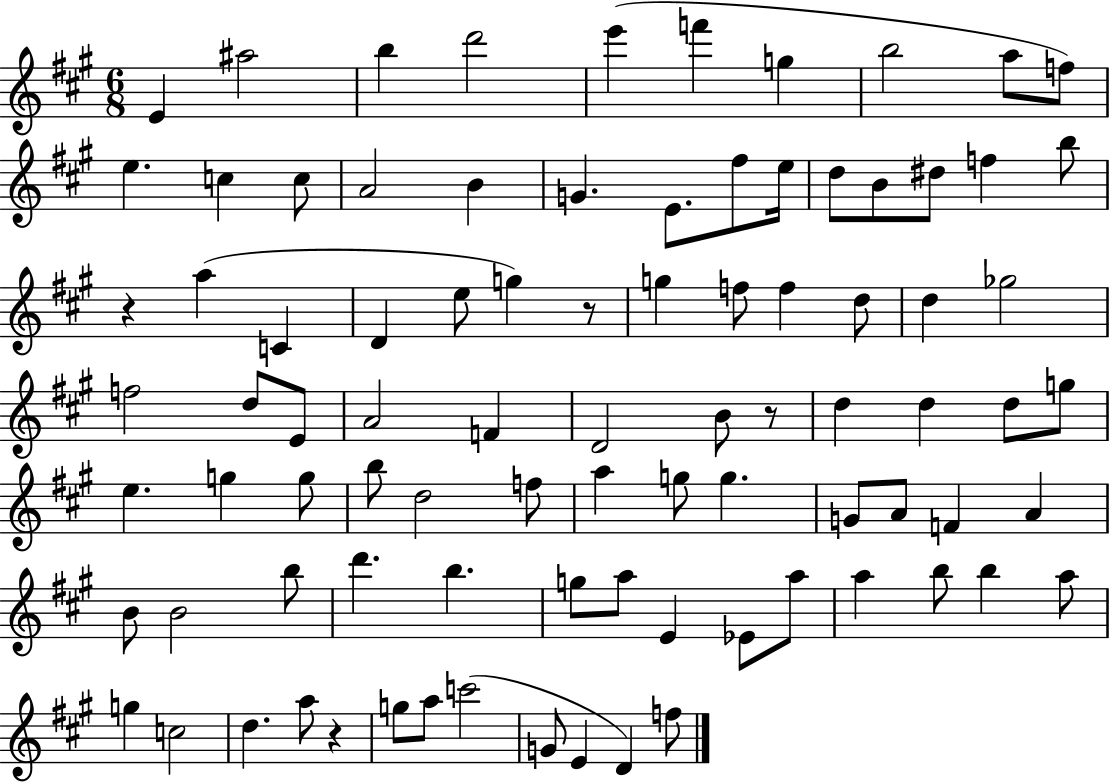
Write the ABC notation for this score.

X:1
T:
M:6/8
L:1/8
K:A
E2 ^a4 | b2 d'4 | (e'2 =f'2 =g2 | b4 a =f) |
e3 =c2 =c | A4 B2 | =G3 E3/2 f e/2 | d B ^d =f2 b |
z2 (a2 =C2 | D2 e =g2) z | =g2 =f =f2 d | d2 _g4 |
=f4 d E | A4 =F2 | D4 B z | d2 d2 d =g |
e3 =g2 =g | b d4 =f | a2 =g =g3 | =G A =F2 A2 |
B B4 b | d'3 b3 | =g a E2 _E a | a2 b b2 a |
=g2 =c4 | d3 a z2 | =g a (=c'4 | =G E2 D2) =f |]